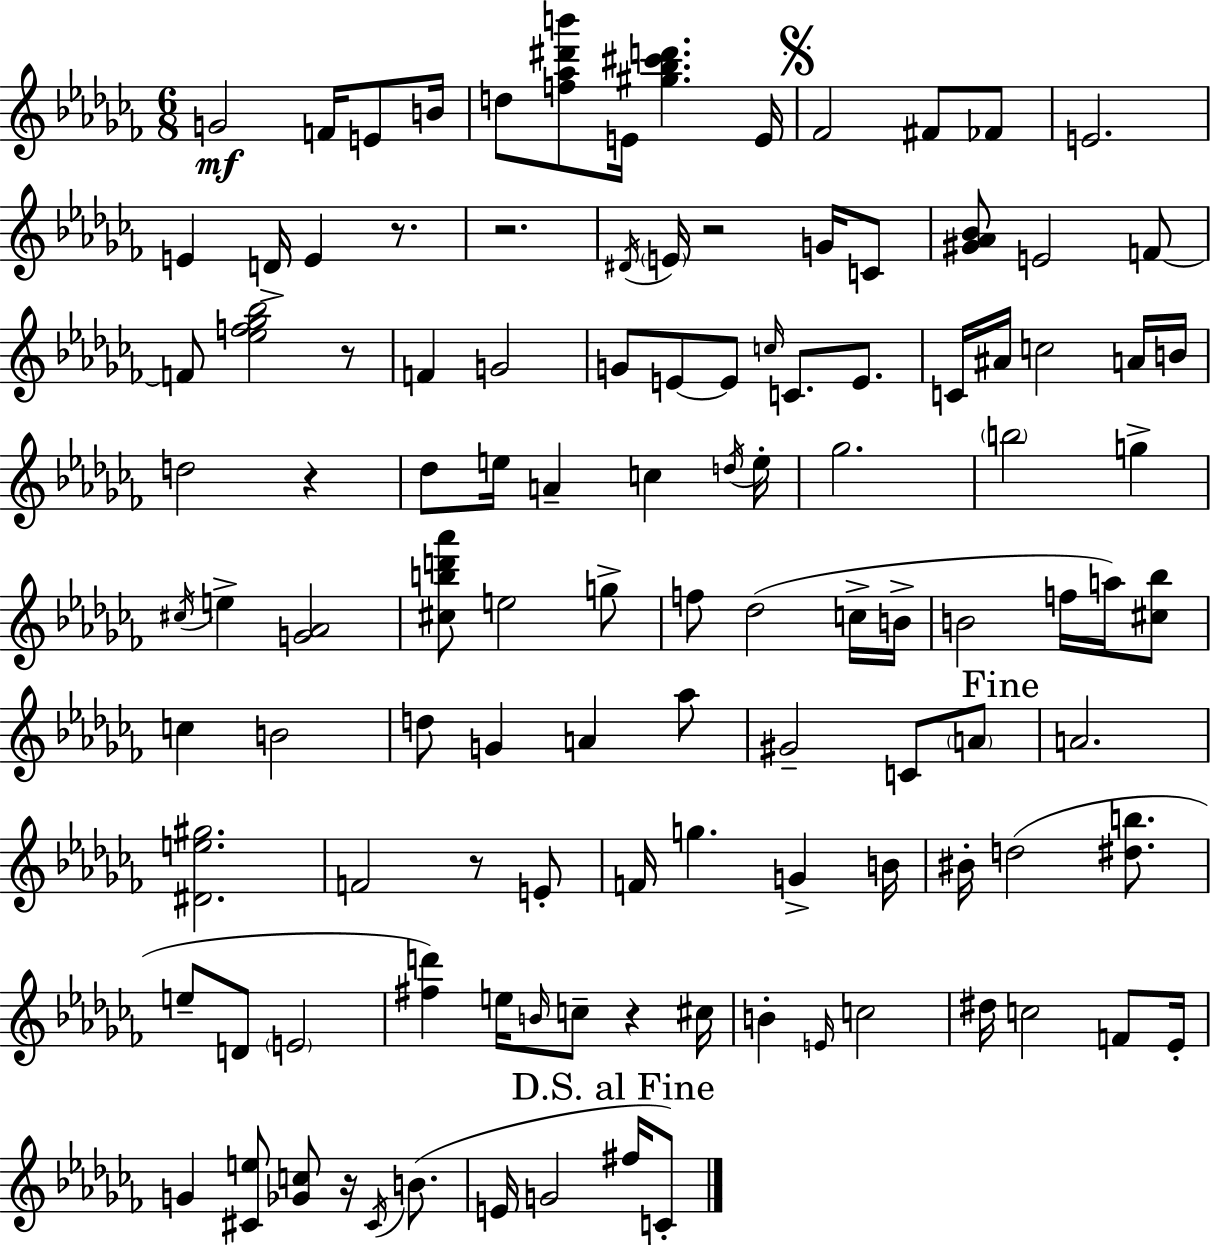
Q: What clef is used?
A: treble